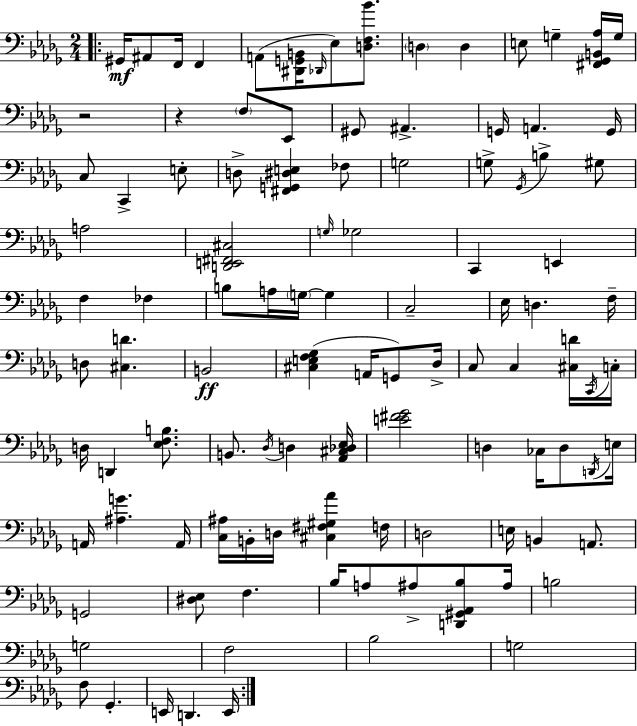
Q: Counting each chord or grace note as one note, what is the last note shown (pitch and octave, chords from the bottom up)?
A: E2